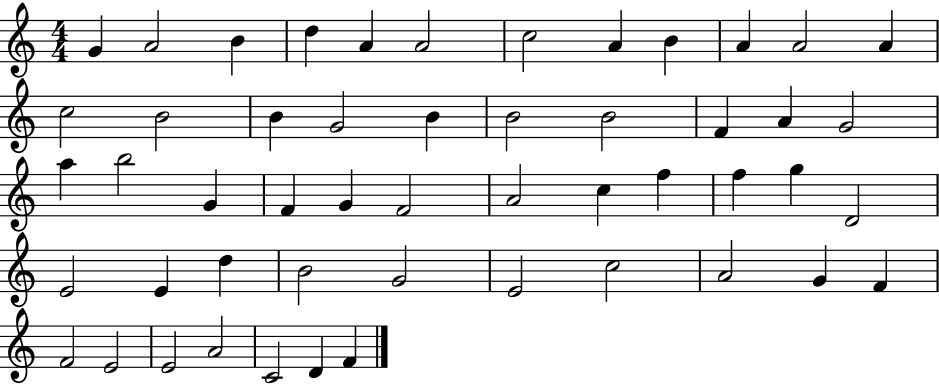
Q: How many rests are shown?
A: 0